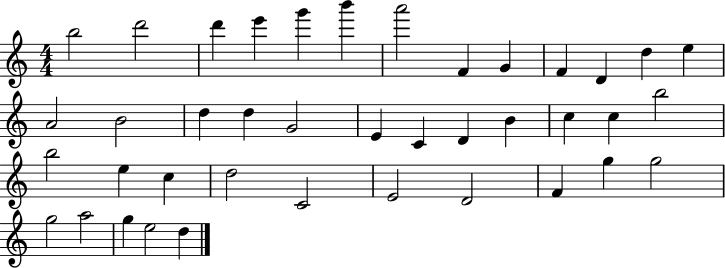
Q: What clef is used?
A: treble